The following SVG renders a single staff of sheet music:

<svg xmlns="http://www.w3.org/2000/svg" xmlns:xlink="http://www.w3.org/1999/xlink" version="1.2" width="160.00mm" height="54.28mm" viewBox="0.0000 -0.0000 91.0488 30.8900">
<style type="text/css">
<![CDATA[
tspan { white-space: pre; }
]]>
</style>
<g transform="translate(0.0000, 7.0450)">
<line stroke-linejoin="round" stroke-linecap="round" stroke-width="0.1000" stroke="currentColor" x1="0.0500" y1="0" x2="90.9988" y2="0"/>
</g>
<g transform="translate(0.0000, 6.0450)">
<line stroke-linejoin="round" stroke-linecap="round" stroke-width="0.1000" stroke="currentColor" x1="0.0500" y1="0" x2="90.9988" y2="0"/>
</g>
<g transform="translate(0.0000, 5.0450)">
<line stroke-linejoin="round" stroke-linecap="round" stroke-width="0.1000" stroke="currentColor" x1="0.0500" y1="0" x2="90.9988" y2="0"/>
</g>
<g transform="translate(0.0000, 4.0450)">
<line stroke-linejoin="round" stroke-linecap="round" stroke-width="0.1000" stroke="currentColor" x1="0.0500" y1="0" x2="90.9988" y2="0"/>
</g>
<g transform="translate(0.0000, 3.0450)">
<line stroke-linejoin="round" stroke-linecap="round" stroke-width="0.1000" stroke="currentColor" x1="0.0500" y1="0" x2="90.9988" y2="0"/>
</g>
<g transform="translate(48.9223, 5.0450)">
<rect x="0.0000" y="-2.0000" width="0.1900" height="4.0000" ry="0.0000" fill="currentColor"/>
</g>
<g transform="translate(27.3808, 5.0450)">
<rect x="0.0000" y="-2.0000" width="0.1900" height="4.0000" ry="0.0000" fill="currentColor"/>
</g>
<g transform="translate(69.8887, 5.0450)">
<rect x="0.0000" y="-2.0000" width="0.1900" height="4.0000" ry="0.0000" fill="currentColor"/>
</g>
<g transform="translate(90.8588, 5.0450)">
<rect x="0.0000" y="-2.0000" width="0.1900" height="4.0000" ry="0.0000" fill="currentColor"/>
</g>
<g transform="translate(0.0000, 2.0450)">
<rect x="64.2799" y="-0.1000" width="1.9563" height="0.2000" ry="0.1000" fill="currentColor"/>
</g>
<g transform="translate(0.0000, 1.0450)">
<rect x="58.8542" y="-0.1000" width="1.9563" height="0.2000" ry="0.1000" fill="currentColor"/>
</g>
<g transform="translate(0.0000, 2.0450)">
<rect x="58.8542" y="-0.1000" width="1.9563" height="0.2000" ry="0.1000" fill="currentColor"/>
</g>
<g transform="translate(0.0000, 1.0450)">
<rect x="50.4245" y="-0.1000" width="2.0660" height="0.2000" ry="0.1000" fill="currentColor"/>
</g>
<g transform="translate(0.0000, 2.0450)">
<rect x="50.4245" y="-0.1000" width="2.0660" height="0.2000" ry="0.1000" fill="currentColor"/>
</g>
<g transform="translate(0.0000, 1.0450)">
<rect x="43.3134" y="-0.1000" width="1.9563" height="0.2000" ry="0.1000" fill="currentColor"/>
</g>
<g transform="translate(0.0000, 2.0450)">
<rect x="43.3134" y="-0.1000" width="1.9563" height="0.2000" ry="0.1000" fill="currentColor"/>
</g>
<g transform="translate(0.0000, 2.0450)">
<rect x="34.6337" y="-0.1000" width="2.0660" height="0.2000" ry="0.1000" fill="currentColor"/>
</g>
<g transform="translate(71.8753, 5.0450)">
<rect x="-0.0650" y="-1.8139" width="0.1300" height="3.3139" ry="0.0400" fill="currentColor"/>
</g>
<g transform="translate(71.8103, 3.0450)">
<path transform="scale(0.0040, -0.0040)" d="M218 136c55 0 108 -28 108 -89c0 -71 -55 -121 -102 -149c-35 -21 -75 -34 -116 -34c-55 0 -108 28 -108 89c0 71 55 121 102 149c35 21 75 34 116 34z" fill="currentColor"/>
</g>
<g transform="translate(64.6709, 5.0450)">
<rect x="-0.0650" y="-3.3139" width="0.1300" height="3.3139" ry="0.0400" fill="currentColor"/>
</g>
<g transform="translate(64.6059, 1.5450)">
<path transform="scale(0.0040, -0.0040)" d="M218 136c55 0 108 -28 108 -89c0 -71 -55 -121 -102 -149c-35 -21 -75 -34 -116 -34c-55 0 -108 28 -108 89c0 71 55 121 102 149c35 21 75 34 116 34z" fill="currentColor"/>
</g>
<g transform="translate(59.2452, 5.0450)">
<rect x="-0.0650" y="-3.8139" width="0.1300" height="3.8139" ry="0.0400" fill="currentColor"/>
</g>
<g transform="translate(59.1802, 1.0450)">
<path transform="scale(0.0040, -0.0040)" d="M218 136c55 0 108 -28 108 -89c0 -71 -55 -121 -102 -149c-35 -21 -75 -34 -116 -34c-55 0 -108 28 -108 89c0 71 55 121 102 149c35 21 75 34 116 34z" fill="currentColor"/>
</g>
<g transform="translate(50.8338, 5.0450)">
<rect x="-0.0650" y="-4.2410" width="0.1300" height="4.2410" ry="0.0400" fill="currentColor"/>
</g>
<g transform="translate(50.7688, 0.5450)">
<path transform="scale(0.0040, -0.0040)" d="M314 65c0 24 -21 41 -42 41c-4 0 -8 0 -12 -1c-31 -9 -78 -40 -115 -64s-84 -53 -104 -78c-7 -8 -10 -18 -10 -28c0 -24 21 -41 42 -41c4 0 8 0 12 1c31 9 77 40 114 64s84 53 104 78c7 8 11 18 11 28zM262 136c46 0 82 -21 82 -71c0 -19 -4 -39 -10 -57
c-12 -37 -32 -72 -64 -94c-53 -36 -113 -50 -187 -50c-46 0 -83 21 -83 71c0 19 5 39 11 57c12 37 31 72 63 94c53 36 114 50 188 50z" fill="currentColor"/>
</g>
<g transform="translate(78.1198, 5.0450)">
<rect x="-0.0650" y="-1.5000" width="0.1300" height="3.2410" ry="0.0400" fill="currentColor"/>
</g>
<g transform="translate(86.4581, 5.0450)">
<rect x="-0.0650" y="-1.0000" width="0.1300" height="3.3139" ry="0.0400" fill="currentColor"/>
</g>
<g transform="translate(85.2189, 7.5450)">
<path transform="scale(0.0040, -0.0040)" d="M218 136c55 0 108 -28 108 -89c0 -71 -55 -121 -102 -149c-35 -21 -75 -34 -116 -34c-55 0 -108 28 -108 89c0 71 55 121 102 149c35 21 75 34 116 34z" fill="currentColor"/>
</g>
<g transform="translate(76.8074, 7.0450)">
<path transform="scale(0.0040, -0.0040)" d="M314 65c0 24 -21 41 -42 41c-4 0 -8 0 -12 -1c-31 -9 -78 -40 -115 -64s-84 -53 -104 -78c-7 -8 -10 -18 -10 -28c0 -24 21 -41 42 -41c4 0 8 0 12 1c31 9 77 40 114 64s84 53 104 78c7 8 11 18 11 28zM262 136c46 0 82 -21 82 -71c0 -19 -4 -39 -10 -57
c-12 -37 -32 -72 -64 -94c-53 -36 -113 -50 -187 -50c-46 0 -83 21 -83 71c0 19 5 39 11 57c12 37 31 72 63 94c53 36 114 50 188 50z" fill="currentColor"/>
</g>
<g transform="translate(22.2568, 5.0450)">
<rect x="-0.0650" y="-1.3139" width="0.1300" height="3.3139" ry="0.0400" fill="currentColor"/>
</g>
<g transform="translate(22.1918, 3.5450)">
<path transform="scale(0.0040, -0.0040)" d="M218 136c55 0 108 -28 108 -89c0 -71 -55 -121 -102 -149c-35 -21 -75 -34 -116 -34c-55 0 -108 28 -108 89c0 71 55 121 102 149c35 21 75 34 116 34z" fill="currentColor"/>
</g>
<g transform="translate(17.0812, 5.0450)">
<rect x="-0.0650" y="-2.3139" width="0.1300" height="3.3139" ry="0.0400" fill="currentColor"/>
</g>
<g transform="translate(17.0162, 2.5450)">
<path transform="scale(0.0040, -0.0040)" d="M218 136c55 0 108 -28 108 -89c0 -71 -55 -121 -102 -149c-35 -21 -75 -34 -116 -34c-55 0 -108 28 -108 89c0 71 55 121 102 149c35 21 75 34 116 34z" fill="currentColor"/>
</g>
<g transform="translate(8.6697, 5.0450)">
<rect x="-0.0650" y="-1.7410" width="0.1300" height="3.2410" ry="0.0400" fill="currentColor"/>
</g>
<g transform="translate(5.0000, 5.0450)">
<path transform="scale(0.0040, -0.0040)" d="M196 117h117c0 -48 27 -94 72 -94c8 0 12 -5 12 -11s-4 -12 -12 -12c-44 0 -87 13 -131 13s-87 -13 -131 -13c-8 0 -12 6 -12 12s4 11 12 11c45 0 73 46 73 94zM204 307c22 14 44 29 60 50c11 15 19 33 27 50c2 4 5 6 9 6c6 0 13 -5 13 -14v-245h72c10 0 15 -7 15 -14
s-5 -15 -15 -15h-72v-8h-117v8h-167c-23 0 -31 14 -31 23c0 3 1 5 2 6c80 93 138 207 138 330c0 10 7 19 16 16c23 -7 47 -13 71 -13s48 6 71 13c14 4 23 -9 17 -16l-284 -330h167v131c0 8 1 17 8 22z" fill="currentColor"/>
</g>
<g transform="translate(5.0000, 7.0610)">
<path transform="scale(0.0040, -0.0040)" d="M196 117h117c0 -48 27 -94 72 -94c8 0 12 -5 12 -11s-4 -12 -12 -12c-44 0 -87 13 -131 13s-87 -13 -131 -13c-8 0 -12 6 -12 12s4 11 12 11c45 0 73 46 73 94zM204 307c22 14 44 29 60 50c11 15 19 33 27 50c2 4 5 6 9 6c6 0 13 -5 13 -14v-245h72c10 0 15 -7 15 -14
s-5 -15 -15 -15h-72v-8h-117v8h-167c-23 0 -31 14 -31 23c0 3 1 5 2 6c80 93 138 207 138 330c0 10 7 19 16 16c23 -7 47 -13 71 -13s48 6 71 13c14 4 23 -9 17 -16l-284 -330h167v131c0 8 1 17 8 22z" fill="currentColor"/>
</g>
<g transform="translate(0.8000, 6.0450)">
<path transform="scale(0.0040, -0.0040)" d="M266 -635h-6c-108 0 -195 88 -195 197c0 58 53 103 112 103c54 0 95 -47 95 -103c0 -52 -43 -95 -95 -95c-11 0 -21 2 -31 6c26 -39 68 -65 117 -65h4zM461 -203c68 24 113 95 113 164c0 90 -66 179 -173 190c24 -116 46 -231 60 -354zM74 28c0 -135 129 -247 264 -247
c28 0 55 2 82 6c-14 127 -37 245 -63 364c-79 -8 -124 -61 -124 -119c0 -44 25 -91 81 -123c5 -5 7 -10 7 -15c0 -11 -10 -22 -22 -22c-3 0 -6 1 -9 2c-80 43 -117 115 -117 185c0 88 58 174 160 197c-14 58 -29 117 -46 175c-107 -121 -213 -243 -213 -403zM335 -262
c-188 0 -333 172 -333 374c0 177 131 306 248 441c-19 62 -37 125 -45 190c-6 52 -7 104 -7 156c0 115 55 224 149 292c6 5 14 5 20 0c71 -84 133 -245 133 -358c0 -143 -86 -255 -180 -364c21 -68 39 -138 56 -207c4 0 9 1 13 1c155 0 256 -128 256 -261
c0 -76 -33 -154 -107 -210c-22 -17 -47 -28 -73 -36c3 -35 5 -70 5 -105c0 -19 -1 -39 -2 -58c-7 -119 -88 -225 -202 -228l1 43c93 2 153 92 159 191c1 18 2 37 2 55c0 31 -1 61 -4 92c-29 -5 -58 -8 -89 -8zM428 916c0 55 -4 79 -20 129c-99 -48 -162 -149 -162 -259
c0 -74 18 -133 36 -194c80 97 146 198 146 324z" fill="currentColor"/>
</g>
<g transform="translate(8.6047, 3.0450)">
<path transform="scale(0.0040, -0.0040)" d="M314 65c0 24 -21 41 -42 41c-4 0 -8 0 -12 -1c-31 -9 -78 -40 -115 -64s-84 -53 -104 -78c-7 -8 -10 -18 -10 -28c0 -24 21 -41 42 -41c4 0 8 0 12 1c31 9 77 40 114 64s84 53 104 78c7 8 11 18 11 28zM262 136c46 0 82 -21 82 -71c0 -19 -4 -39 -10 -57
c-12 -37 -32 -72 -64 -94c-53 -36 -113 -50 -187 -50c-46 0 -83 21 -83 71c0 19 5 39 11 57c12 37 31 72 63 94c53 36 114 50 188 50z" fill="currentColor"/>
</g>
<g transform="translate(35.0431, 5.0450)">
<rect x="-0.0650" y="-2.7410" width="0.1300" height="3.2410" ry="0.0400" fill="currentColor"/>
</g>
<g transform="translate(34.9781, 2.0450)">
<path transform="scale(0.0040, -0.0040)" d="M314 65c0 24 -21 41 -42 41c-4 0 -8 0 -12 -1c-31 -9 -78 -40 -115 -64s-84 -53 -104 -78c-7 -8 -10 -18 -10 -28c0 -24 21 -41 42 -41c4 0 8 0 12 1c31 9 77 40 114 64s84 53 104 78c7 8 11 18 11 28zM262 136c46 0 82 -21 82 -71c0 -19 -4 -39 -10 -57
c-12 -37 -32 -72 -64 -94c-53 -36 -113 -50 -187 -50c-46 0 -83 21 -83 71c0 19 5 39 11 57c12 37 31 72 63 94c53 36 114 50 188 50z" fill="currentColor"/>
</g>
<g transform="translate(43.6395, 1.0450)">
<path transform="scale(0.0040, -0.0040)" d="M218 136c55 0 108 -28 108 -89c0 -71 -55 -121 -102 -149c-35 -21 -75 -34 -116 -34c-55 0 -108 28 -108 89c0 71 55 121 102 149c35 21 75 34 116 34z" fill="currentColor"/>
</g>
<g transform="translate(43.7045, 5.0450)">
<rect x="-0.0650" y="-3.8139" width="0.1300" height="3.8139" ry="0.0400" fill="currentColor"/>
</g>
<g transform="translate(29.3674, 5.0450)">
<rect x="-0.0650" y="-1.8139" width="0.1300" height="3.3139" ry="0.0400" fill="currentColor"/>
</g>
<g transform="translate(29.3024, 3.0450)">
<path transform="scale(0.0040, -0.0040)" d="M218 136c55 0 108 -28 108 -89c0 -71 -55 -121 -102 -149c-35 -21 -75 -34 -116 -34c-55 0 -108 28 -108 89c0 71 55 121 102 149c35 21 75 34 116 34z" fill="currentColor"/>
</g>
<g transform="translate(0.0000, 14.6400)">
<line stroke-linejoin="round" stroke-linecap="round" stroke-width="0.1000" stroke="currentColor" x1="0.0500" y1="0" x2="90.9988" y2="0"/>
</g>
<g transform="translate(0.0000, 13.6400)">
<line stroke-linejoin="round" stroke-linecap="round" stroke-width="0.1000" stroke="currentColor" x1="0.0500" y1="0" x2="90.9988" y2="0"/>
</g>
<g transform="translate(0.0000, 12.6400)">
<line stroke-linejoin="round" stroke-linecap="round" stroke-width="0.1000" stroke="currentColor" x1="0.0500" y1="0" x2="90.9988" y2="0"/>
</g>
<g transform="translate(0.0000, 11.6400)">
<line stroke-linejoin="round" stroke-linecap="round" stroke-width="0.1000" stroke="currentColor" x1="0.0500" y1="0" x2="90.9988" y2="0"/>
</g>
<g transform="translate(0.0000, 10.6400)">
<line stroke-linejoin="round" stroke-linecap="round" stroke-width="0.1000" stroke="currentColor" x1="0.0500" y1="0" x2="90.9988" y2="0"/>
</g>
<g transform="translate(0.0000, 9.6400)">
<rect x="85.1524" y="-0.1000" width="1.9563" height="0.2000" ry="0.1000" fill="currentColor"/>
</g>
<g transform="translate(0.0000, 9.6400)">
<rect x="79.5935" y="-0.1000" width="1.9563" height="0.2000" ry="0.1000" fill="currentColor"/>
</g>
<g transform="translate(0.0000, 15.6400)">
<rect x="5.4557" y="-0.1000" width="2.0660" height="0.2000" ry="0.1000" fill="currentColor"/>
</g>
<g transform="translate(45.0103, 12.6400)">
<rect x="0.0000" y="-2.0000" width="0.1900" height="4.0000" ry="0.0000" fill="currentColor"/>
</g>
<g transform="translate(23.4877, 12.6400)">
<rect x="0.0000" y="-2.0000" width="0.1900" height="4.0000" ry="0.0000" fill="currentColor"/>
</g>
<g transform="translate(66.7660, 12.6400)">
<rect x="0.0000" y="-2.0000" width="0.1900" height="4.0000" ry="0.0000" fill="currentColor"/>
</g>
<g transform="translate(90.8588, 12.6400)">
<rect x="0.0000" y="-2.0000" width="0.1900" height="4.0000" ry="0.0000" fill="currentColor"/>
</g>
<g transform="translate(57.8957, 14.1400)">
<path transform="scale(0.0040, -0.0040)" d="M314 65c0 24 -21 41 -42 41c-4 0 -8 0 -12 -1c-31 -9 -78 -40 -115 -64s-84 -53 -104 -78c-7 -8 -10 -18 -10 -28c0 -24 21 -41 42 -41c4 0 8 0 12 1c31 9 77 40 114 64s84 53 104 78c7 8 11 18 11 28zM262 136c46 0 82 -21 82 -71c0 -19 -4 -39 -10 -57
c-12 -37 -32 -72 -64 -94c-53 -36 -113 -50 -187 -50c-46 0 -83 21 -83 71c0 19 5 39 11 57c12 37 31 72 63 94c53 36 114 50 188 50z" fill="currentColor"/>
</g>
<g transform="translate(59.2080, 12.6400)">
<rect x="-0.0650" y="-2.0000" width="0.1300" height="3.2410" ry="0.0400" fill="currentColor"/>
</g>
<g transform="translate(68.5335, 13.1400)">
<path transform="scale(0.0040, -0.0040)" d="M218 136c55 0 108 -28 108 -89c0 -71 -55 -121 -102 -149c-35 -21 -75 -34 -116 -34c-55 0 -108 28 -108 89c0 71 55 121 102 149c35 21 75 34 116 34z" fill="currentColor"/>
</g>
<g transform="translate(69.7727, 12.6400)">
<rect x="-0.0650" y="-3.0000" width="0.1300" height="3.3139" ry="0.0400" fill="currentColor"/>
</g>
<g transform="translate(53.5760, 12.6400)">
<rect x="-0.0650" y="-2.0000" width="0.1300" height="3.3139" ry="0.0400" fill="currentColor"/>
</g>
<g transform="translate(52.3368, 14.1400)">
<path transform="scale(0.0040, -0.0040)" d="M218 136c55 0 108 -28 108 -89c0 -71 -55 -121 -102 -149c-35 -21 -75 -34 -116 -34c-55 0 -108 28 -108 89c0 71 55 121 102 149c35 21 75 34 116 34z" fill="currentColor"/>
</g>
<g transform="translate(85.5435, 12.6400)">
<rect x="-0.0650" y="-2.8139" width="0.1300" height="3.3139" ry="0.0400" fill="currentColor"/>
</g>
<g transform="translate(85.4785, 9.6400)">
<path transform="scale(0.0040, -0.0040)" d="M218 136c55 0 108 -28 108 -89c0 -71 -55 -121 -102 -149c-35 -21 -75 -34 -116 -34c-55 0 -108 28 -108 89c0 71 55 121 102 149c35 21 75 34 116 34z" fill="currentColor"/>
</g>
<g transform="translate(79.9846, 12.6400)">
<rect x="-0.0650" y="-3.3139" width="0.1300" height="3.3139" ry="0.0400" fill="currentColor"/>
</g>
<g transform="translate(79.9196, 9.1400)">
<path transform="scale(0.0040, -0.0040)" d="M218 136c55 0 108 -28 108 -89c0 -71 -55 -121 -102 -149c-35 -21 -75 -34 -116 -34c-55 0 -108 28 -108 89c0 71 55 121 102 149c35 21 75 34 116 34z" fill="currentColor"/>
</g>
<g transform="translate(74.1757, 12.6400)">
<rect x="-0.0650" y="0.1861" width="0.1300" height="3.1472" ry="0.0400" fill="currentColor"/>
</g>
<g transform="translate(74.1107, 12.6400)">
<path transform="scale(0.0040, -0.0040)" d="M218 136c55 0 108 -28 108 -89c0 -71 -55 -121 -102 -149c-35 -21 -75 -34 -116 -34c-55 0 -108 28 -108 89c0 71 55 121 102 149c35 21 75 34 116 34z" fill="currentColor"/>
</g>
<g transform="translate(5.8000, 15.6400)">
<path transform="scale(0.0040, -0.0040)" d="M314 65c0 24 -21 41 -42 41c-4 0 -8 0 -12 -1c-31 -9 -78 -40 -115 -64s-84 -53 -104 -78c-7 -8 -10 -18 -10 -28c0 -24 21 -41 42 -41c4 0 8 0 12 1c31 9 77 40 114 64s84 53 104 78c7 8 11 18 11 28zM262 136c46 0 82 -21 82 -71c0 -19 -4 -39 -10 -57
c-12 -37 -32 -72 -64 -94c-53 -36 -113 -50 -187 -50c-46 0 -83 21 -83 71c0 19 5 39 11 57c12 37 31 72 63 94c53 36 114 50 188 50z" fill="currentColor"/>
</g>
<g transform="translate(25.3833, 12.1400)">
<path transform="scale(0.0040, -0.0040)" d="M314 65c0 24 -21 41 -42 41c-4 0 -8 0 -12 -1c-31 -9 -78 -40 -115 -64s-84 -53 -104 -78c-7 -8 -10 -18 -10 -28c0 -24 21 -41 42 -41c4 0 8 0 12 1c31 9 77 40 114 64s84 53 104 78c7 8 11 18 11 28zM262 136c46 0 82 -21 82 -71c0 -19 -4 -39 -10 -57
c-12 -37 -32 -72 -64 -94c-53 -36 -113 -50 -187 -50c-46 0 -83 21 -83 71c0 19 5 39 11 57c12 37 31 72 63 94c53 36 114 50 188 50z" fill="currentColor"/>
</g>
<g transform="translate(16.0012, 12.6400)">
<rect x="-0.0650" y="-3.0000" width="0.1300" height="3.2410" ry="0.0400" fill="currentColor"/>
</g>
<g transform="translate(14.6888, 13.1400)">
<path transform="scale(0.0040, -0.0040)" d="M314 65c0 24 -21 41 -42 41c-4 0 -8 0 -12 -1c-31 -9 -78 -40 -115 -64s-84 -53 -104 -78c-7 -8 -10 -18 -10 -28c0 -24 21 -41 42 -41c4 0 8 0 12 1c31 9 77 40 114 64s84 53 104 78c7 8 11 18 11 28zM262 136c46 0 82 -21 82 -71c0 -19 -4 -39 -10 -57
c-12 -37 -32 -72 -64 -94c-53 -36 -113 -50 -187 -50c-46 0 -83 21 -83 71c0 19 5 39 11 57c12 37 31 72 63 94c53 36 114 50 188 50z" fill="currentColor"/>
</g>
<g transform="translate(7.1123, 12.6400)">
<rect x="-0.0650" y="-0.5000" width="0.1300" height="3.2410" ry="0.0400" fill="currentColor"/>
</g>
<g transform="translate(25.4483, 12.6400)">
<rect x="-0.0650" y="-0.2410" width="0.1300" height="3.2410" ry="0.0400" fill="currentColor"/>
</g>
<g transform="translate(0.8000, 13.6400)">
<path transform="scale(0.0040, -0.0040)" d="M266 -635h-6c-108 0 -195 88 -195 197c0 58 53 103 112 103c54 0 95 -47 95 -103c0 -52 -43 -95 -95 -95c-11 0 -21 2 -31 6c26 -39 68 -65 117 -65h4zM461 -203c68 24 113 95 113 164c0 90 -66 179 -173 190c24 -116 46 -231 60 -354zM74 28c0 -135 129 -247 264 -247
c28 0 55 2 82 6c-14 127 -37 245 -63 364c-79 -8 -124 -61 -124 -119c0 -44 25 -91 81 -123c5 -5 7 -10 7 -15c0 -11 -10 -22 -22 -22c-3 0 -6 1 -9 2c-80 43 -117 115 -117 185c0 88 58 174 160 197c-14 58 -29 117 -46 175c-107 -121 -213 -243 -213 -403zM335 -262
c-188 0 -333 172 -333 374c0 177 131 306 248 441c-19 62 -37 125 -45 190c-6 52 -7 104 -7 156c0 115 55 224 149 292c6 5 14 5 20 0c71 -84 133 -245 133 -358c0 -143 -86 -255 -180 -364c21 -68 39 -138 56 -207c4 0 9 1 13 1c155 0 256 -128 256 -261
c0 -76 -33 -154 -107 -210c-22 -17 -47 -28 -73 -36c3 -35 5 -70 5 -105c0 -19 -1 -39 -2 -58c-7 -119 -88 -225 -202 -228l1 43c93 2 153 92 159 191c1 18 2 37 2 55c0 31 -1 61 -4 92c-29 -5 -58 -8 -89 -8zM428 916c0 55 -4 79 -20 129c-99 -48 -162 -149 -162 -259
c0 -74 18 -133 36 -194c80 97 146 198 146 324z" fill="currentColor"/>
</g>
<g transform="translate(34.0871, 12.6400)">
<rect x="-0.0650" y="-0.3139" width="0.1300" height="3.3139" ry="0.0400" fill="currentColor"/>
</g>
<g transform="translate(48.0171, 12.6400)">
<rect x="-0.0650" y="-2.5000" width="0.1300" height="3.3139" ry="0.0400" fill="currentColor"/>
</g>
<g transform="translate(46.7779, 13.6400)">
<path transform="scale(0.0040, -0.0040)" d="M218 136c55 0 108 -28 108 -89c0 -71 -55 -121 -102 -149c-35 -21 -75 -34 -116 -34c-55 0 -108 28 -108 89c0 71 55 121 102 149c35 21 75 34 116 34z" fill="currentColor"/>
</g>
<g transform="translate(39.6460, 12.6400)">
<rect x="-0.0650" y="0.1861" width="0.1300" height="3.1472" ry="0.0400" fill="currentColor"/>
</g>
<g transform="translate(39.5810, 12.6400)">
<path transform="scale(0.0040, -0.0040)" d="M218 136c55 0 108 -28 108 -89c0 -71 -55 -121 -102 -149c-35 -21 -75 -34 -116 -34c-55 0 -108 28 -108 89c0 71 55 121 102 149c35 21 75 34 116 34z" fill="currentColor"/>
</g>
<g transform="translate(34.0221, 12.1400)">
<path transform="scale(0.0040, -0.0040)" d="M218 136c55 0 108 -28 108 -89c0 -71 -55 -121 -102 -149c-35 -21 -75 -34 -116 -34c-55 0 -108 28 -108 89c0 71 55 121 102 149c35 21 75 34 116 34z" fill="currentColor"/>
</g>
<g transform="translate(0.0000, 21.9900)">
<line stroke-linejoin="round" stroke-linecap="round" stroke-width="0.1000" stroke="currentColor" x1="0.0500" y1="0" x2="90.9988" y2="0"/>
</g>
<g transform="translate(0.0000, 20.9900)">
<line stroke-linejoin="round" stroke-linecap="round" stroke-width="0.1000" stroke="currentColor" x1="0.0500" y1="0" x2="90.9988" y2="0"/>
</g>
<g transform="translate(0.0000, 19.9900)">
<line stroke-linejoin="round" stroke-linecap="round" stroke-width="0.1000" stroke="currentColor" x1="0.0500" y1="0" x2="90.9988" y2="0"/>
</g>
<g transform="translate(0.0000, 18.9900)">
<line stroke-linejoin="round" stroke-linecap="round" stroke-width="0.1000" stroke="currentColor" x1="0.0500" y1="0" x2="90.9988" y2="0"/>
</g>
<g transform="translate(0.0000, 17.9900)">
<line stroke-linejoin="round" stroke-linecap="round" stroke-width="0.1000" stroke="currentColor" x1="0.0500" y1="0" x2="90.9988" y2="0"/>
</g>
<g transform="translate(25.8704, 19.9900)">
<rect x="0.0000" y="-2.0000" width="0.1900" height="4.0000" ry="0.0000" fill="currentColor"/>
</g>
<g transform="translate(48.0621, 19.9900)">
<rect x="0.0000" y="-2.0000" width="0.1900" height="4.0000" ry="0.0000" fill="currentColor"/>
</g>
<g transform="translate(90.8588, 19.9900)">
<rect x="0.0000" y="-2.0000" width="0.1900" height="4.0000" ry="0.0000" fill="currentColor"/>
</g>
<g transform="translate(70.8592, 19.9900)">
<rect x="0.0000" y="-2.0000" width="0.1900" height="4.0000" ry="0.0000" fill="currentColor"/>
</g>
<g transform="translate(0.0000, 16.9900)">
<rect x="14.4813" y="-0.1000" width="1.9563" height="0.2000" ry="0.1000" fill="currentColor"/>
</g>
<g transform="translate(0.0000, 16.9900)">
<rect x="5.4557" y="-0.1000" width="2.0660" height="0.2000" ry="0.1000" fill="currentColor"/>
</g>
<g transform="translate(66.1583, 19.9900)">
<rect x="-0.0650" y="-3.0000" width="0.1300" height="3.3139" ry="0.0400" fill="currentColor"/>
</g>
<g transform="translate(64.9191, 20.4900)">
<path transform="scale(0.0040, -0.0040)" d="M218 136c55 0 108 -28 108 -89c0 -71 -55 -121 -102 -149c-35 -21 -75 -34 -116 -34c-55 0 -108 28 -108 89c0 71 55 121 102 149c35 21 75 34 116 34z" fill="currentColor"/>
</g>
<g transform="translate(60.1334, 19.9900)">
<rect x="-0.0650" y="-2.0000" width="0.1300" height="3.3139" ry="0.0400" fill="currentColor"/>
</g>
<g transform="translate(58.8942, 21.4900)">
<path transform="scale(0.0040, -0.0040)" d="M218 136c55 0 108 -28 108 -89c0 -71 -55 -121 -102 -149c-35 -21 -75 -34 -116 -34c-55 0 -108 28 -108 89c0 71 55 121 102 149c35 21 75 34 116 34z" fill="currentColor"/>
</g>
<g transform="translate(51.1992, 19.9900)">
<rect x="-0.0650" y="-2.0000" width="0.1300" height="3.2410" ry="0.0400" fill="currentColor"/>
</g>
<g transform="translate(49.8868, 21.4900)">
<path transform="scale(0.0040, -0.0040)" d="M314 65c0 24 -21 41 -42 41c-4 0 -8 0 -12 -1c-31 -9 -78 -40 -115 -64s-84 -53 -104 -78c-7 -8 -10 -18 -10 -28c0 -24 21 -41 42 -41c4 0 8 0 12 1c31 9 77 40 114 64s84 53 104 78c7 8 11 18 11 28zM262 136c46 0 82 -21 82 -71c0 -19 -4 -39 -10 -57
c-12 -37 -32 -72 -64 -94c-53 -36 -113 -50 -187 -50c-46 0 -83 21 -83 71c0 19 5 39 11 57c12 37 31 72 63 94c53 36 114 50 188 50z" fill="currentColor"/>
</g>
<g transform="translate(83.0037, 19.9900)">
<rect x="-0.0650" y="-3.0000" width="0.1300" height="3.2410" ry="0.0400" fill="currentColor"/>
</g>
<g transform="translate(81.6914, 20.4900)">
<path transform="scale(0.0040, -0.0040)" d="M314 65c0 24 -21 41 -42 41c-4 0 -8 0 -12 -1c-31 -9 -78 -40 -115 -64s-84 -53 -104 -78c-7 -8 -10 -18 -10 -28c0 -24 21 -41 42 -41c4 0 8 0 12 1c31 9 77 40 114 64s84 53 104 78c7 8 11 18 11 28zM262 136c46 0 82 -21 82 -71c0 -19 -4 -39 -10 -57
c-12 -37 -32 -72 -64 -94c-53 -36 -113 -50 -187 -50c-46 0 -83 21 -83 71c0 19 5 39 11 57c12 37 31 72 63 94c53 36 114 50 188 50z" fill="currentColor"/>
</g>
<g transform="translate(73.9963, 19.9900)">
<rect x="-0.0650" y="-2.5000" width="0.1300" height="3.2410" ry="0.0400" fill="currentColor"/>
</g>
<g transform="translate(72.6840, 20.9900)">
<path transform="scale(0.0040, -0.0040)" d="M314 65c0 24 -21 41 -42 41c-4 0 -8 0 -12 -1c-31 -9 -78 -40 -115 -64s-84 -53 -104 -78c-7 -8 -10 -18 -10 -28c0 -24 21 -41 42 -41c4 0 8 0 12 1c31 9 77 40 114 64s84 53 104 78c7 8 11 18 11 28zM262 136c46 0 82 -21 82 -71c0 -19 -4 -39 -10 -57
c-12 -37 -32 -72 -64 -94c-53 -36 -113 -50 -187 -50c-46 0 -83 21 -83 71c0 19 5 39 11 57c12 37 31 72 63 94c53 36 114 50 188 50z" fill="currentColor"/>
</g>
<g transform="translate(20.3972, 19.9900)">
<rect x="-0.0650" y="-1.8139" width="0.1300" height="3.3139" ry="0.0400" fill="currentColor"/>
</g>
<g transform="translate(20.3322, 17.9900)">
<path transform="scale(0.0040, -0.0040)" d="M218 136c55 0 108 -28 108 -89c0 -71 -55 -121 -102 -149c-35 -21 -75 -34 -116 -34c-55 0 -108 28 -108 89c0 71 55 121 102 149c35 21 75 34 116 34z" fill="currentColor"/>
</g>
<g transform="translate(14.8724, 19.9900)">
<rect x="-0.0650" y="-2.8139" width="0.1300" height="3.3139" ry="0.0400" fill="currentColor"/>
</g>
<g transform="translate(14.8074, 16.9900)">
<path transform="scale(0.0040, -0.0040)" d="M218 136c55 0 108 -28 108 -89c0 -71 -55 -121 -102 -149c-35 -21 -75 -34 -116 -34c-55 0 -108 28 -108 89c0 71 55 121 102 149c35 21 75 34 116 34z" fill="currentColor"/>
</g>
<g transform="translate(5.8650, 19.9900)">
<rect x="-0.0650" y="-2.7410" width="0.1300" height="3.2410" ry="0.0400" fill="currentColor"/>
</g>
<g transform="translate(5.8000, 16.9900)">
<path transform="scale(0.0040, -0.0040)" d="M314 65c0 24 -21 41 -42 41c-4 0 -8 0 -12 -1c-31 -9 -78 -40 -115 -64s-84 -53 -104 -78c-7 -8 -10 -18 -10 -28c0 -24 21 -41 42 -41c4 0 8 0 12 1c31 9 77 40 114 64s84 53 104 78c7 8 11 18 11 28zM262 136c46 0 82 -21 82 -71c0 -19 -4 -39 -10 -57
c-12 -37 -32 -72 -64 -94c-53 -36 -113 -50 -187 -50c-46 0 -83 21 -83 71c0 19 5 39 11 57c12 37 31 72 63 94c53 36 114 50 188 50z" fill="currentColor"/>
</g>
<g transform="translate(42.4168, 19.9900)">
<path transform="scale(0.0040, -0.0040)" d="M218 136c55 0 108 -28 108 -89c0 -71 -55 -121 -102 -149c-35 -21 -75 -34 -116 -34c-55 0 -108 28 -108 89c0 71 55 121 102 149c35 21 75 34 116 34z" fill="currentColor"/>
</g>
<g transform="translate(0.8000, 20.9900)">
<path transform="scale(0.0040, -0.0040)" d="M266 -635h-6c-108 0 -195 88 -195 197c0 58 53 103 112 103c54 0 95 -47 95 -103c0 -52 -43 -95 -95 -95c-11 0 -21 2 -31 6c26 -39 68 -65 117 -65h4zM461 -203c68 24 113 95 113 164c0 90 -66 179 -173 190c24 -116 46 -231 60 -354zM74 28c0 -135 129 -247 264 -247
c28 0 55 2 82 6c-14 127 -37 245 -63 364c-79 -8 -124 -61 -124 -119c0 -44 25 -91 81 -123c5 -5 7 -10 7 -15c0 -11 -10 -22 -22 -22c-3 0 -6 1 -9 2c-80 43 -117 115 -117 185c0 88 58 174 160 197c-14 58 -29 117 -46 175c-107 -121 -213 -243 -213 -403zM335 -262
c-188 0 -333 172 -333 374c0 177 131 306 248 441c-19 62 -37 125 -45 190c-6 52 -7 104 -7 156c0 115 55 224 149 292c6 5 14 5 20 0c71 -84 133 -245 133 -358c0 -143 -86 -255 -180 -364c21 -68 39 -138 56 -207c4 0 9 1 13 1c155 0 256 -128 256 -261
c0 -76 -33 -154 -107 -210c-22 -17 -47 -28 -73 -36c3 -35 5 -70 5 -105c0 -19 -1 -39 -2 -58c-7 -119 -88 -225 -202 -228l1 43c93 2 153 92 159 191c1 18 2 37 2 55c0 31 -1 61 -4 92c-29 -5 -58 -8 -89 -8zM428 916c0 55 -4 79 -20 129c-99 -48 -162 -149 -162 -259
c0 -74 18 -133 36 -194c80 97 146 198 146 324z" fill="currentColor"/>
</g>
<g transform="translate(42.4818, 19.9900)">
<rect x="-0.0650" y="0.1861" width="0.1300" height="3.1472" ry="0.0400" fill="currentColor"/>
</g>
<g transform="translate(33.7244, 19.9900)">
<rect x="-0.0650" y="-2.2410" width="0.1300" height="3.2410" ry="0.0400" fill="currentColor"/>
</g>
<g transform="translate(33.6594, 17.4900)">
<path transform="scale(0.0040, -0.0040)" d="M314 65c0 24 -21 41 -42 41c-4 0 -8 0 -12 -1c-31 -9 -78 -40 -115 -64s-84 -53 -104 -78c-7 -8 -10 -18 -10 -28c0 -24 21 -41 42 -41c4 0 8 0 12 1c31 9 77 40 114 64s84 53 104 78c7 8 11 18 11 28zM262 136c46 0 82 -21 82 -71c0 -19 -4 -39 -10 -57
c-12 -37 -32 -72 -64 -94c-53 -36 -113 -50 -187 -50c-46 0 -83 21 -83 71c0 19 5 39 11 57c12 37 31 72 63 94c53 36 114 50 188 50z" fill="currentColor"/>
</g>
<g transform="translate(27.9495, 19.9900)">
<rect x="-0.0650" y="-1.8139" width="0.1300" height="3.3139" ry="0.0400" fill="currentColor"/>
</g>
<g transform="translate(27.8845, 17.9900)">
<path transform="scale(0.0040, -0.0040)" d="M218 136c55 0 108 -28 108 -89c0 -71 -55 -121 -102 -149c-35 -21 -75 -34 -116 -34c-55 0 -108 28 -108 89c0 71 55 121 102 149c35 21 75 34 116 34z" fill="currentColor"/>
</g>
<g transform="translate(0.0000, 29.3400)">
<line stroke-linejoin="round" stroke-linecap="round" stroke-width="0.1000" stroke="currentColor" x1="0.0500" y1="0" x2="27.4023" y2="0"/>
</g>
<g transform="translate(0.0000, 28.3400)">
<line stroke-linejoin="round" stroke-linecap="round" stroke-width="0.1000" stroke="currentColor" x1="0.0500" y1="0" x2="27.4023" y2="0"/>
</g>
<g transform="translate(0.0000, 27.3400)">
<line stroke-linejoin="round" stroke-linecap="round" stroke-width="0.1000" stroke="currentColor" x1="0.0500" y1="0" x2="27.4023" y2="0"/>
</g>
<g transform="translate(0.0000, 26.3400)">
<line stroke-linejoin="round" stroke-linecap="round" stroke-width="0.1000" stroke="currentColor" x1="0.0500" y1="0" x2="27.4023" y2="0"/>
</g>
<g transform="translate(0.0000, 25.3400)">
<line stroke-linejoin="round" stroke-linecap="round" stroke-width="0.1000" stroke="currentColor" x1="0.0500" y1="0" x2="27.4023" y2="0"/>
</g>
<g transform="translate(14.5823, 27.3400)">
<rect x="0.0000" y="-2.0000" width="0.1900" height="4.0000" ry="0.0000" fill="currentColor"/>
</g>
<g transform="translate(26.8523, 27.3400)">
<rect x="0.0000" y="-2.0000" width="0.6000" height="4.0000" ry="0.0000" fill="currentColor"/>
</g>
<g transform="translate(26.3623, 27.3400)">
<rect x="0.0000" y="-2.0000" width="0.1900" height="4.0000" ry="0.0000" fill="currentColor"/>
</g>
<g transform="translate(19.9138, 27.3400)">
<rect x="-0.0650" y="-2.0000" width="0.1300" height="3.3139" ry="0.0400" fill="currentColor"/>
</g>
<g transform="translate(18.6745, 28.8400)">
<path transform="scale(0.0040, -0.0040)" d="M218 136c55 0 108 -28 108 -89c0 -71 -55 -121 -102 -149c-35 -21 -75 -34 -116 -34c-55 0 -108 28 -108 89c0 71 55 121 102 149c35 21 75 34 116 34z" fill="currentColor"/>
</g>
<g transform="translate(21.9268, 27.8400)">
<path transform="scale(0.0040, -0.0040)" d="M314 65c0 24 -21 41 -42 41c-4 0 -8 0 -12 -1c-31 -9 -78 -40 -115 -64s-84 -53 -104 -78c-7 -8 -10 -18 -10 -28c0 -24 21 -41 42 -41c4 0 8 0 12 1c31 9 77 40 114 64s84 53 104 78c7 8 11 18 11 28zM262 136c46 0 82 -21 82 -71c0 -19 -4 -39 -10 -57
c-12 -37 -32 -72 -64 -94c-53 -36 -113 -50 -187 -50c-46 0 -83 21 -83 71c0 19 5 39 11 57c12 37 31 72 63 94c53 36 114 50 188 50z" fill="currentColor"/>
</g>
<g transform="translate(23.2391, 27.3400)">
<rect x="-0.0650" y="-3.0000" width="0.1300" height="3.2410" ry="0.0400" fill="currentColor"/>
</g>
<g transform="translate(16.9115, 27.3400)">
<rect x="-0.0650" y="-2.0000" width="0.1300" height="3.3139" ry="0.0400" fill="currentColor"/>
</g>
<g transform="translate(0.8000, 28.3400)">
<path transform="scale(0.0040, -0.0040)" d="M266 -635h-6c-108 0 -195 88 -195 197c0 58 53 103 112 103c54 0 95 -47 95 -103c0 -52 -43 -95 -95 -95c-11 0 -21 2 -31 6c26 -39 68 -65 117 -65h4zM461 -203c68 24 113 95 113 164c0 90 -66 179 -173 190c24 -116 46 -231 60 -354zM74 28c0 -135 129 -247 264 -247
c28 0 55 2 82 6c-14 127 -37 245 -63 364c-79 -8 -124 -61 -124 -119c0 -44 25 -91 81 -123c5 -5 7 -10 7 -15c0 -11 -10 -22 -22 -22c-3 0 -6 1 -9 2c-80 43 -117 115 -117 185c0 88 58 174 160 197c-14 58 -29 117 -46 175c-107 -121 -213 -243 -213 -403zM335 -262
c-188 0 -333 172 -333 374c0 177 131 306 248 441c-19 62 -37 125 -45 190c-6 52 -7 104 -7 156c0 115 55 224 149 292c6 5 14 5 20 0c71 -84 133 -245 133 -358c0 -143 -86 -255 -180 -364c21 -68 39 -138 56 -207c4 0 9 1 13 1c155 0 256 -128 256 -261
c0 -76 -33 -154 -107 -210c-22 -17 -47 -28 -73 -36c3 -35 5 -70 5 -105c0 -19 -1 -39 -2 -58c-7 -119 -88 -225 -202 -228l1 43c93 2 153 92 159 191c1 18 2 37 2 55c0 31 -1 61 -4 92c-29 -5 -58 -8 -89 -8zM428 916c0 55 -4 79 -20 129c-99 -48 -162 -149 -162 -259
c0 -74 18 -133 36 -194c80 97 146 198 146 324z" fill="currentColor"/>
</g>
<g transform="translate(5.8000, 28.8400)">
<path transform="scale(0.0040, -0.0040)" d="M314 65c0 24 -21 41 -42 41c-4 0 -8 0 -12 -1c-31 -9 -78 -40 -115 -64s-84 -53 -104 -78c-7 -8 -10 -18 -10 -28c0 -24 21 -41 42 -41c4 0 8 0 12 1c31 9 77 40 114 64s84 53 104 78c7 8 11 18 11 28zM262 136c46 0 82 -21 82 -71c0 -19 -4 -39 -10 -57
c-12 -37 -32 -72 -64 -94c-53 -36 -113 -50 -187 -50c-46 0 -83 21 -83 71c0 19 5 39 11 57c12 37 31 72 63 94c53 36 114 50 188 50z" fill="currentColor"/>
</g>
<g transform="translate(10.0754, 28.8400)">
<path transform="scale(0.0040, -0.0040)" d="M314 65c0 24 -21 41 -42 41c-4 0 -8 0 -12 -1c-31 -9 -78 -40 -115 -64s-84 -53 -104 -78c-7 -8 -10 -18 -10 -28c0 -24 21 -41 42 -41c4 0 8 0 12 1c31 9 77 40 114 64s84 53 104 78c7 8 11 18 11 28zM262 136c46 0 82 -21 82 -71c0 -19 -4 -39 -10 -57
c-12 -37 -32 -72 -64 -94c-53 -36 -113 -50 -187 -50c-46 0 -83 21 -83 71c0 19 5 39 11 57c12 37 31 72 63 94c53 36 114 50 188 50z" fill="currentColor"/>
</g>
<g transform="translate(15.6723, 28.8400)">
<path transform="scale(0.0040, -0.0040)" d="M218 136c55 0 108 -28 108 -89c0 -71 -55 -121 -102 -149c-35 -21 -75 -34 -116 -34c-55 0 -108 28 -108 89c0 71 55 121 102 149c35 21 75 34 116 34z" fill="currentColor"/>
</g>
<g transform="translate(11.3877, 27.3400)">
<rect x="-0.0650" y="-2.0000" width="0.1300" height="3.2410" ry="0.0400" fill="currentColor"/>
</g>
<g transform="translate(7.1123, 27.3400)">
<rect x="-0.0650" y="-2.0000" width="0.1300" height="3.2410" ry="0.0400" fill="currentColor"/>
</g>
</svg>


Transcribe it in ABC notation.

X:1
T:
M:4/4
L:1/8
K:C
f4 g2 e2 | f2 a4 c'2 | d'4 c'2 b2 | f2 E4 D2 |
C4 A4 | c4 c2 B2 | G2 F2 F4 | A2 B2 b2 a2 |
a4 a2 f2 | f2 g4 B2 | F4 F2 A2 | G4 A4 |
F4 F4 | F2 F2 A4 |]